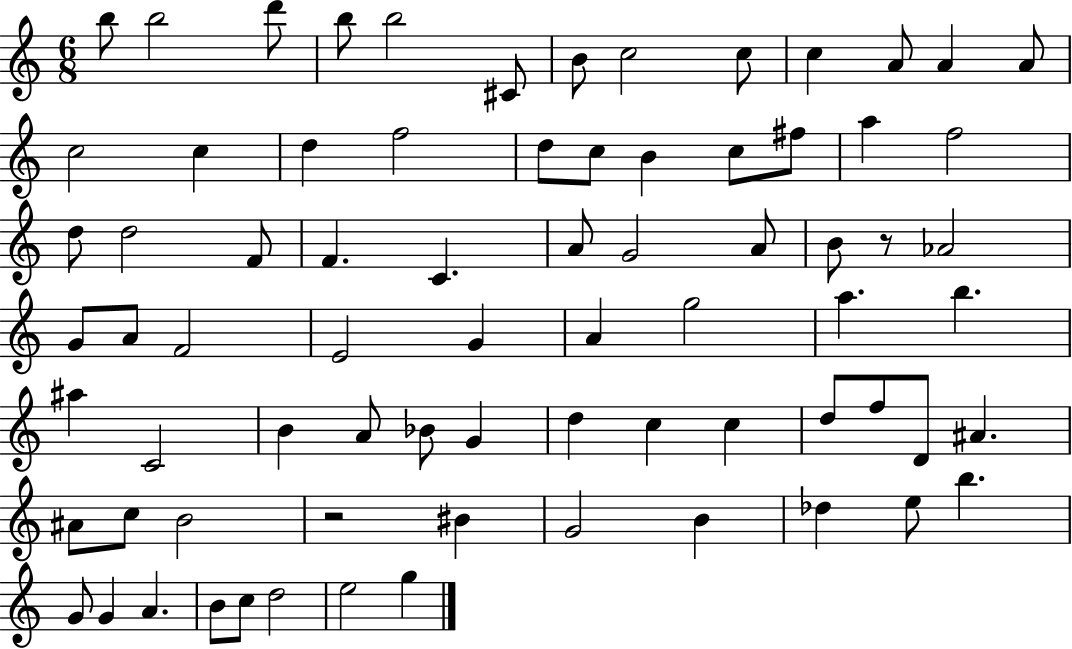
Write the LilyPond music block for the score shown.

{
  \clef treble
  \numericTimeSignature
  \time 6/8
  \key c \major
  b''8 b''2 d'''8 | b''8 b''2 cis'8 | b'8 c''2 c''8 | c''4 a'8 a'4 a'8 | \break c''2 c''4 | d''4 f''2 | d''8 c''8 b'4 c''8 fis''8 | a''4 f''2 | \break d''8 d''2 f'8 | f'4. c'4. | a'8 g'2 a'8 | b'8 r8 aes'2 | \break g'8 a'8 f'2 | e'2 g'4 | a'4 g''2 | a''4. b''4. | \break ais''4 c'2 | b'4 a'8 bes'8 g'4 | d''4 c''4 c''4 | d''8 f''8 d'8 ais'4. | \break ais'8 c''8 b'2 | r2 bis'4 | g'2 b'4 | des''4 e''8 b''4. | \break g'8 g'4 a'4. | b'8 c''8 d''2 | e''2 g''4 | \bar "|."
}